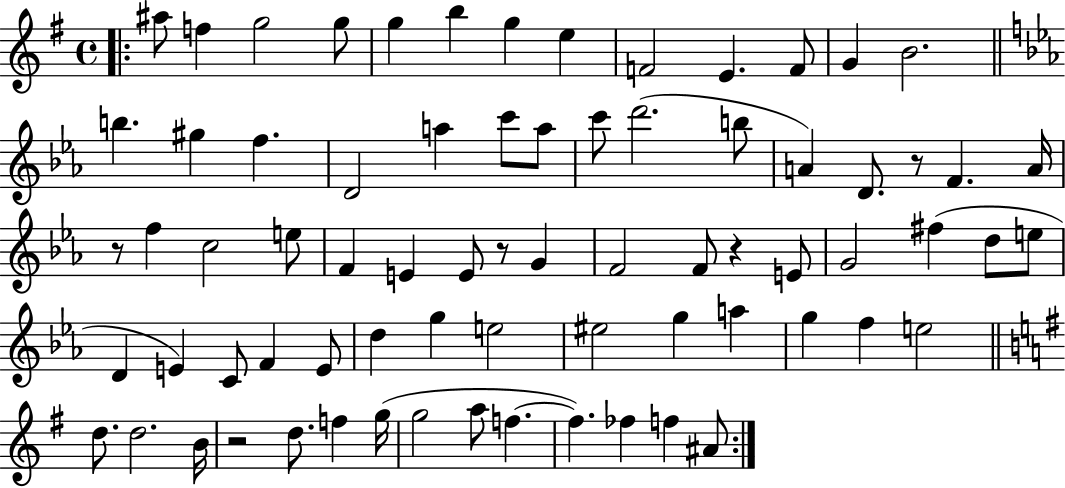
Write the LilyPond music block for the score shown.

{
  \clef treble
  \time 4/4
  \defaultTimeSignature
  \key g \major
  \repeat volta 2 { \bar ".|:" ais''8 f''4 g''2 g''8 | g''4 b''4 g''4 e''4 | f'2 e'4. f'8 | g'4 b'2. | \break \bar "||" \break \key ees \major b''4. gis''4 f''4. | d'2 a''4 c'''8 a''8 | c'''8 d'''2.( b''8 | a'4) d'8. r8 f'4. a'16 | \break r8 f''4 c''2 e''8 | f'4 e'4 e'8 r8 g'4 | f'2 f'8 r4 e'8 | g'2 fis''4( d''8 e''8 | \break d'4 e'4) c'8 f'4 e'8 | d''4 g''4 e''2 | eis''2 g''4 a''4 | g''4 f''4 e''2 | \break \bar "||" \break \key e \minor d''8. d''2. b'16 | r2 d''8. f''4 g''16( | g''2 a''8 f''4.~ | f''4.) fes''4 f''4 ais'8 | \break }
}